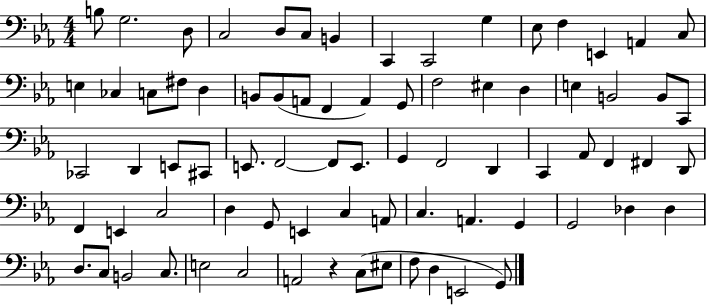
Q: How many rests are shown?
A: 1